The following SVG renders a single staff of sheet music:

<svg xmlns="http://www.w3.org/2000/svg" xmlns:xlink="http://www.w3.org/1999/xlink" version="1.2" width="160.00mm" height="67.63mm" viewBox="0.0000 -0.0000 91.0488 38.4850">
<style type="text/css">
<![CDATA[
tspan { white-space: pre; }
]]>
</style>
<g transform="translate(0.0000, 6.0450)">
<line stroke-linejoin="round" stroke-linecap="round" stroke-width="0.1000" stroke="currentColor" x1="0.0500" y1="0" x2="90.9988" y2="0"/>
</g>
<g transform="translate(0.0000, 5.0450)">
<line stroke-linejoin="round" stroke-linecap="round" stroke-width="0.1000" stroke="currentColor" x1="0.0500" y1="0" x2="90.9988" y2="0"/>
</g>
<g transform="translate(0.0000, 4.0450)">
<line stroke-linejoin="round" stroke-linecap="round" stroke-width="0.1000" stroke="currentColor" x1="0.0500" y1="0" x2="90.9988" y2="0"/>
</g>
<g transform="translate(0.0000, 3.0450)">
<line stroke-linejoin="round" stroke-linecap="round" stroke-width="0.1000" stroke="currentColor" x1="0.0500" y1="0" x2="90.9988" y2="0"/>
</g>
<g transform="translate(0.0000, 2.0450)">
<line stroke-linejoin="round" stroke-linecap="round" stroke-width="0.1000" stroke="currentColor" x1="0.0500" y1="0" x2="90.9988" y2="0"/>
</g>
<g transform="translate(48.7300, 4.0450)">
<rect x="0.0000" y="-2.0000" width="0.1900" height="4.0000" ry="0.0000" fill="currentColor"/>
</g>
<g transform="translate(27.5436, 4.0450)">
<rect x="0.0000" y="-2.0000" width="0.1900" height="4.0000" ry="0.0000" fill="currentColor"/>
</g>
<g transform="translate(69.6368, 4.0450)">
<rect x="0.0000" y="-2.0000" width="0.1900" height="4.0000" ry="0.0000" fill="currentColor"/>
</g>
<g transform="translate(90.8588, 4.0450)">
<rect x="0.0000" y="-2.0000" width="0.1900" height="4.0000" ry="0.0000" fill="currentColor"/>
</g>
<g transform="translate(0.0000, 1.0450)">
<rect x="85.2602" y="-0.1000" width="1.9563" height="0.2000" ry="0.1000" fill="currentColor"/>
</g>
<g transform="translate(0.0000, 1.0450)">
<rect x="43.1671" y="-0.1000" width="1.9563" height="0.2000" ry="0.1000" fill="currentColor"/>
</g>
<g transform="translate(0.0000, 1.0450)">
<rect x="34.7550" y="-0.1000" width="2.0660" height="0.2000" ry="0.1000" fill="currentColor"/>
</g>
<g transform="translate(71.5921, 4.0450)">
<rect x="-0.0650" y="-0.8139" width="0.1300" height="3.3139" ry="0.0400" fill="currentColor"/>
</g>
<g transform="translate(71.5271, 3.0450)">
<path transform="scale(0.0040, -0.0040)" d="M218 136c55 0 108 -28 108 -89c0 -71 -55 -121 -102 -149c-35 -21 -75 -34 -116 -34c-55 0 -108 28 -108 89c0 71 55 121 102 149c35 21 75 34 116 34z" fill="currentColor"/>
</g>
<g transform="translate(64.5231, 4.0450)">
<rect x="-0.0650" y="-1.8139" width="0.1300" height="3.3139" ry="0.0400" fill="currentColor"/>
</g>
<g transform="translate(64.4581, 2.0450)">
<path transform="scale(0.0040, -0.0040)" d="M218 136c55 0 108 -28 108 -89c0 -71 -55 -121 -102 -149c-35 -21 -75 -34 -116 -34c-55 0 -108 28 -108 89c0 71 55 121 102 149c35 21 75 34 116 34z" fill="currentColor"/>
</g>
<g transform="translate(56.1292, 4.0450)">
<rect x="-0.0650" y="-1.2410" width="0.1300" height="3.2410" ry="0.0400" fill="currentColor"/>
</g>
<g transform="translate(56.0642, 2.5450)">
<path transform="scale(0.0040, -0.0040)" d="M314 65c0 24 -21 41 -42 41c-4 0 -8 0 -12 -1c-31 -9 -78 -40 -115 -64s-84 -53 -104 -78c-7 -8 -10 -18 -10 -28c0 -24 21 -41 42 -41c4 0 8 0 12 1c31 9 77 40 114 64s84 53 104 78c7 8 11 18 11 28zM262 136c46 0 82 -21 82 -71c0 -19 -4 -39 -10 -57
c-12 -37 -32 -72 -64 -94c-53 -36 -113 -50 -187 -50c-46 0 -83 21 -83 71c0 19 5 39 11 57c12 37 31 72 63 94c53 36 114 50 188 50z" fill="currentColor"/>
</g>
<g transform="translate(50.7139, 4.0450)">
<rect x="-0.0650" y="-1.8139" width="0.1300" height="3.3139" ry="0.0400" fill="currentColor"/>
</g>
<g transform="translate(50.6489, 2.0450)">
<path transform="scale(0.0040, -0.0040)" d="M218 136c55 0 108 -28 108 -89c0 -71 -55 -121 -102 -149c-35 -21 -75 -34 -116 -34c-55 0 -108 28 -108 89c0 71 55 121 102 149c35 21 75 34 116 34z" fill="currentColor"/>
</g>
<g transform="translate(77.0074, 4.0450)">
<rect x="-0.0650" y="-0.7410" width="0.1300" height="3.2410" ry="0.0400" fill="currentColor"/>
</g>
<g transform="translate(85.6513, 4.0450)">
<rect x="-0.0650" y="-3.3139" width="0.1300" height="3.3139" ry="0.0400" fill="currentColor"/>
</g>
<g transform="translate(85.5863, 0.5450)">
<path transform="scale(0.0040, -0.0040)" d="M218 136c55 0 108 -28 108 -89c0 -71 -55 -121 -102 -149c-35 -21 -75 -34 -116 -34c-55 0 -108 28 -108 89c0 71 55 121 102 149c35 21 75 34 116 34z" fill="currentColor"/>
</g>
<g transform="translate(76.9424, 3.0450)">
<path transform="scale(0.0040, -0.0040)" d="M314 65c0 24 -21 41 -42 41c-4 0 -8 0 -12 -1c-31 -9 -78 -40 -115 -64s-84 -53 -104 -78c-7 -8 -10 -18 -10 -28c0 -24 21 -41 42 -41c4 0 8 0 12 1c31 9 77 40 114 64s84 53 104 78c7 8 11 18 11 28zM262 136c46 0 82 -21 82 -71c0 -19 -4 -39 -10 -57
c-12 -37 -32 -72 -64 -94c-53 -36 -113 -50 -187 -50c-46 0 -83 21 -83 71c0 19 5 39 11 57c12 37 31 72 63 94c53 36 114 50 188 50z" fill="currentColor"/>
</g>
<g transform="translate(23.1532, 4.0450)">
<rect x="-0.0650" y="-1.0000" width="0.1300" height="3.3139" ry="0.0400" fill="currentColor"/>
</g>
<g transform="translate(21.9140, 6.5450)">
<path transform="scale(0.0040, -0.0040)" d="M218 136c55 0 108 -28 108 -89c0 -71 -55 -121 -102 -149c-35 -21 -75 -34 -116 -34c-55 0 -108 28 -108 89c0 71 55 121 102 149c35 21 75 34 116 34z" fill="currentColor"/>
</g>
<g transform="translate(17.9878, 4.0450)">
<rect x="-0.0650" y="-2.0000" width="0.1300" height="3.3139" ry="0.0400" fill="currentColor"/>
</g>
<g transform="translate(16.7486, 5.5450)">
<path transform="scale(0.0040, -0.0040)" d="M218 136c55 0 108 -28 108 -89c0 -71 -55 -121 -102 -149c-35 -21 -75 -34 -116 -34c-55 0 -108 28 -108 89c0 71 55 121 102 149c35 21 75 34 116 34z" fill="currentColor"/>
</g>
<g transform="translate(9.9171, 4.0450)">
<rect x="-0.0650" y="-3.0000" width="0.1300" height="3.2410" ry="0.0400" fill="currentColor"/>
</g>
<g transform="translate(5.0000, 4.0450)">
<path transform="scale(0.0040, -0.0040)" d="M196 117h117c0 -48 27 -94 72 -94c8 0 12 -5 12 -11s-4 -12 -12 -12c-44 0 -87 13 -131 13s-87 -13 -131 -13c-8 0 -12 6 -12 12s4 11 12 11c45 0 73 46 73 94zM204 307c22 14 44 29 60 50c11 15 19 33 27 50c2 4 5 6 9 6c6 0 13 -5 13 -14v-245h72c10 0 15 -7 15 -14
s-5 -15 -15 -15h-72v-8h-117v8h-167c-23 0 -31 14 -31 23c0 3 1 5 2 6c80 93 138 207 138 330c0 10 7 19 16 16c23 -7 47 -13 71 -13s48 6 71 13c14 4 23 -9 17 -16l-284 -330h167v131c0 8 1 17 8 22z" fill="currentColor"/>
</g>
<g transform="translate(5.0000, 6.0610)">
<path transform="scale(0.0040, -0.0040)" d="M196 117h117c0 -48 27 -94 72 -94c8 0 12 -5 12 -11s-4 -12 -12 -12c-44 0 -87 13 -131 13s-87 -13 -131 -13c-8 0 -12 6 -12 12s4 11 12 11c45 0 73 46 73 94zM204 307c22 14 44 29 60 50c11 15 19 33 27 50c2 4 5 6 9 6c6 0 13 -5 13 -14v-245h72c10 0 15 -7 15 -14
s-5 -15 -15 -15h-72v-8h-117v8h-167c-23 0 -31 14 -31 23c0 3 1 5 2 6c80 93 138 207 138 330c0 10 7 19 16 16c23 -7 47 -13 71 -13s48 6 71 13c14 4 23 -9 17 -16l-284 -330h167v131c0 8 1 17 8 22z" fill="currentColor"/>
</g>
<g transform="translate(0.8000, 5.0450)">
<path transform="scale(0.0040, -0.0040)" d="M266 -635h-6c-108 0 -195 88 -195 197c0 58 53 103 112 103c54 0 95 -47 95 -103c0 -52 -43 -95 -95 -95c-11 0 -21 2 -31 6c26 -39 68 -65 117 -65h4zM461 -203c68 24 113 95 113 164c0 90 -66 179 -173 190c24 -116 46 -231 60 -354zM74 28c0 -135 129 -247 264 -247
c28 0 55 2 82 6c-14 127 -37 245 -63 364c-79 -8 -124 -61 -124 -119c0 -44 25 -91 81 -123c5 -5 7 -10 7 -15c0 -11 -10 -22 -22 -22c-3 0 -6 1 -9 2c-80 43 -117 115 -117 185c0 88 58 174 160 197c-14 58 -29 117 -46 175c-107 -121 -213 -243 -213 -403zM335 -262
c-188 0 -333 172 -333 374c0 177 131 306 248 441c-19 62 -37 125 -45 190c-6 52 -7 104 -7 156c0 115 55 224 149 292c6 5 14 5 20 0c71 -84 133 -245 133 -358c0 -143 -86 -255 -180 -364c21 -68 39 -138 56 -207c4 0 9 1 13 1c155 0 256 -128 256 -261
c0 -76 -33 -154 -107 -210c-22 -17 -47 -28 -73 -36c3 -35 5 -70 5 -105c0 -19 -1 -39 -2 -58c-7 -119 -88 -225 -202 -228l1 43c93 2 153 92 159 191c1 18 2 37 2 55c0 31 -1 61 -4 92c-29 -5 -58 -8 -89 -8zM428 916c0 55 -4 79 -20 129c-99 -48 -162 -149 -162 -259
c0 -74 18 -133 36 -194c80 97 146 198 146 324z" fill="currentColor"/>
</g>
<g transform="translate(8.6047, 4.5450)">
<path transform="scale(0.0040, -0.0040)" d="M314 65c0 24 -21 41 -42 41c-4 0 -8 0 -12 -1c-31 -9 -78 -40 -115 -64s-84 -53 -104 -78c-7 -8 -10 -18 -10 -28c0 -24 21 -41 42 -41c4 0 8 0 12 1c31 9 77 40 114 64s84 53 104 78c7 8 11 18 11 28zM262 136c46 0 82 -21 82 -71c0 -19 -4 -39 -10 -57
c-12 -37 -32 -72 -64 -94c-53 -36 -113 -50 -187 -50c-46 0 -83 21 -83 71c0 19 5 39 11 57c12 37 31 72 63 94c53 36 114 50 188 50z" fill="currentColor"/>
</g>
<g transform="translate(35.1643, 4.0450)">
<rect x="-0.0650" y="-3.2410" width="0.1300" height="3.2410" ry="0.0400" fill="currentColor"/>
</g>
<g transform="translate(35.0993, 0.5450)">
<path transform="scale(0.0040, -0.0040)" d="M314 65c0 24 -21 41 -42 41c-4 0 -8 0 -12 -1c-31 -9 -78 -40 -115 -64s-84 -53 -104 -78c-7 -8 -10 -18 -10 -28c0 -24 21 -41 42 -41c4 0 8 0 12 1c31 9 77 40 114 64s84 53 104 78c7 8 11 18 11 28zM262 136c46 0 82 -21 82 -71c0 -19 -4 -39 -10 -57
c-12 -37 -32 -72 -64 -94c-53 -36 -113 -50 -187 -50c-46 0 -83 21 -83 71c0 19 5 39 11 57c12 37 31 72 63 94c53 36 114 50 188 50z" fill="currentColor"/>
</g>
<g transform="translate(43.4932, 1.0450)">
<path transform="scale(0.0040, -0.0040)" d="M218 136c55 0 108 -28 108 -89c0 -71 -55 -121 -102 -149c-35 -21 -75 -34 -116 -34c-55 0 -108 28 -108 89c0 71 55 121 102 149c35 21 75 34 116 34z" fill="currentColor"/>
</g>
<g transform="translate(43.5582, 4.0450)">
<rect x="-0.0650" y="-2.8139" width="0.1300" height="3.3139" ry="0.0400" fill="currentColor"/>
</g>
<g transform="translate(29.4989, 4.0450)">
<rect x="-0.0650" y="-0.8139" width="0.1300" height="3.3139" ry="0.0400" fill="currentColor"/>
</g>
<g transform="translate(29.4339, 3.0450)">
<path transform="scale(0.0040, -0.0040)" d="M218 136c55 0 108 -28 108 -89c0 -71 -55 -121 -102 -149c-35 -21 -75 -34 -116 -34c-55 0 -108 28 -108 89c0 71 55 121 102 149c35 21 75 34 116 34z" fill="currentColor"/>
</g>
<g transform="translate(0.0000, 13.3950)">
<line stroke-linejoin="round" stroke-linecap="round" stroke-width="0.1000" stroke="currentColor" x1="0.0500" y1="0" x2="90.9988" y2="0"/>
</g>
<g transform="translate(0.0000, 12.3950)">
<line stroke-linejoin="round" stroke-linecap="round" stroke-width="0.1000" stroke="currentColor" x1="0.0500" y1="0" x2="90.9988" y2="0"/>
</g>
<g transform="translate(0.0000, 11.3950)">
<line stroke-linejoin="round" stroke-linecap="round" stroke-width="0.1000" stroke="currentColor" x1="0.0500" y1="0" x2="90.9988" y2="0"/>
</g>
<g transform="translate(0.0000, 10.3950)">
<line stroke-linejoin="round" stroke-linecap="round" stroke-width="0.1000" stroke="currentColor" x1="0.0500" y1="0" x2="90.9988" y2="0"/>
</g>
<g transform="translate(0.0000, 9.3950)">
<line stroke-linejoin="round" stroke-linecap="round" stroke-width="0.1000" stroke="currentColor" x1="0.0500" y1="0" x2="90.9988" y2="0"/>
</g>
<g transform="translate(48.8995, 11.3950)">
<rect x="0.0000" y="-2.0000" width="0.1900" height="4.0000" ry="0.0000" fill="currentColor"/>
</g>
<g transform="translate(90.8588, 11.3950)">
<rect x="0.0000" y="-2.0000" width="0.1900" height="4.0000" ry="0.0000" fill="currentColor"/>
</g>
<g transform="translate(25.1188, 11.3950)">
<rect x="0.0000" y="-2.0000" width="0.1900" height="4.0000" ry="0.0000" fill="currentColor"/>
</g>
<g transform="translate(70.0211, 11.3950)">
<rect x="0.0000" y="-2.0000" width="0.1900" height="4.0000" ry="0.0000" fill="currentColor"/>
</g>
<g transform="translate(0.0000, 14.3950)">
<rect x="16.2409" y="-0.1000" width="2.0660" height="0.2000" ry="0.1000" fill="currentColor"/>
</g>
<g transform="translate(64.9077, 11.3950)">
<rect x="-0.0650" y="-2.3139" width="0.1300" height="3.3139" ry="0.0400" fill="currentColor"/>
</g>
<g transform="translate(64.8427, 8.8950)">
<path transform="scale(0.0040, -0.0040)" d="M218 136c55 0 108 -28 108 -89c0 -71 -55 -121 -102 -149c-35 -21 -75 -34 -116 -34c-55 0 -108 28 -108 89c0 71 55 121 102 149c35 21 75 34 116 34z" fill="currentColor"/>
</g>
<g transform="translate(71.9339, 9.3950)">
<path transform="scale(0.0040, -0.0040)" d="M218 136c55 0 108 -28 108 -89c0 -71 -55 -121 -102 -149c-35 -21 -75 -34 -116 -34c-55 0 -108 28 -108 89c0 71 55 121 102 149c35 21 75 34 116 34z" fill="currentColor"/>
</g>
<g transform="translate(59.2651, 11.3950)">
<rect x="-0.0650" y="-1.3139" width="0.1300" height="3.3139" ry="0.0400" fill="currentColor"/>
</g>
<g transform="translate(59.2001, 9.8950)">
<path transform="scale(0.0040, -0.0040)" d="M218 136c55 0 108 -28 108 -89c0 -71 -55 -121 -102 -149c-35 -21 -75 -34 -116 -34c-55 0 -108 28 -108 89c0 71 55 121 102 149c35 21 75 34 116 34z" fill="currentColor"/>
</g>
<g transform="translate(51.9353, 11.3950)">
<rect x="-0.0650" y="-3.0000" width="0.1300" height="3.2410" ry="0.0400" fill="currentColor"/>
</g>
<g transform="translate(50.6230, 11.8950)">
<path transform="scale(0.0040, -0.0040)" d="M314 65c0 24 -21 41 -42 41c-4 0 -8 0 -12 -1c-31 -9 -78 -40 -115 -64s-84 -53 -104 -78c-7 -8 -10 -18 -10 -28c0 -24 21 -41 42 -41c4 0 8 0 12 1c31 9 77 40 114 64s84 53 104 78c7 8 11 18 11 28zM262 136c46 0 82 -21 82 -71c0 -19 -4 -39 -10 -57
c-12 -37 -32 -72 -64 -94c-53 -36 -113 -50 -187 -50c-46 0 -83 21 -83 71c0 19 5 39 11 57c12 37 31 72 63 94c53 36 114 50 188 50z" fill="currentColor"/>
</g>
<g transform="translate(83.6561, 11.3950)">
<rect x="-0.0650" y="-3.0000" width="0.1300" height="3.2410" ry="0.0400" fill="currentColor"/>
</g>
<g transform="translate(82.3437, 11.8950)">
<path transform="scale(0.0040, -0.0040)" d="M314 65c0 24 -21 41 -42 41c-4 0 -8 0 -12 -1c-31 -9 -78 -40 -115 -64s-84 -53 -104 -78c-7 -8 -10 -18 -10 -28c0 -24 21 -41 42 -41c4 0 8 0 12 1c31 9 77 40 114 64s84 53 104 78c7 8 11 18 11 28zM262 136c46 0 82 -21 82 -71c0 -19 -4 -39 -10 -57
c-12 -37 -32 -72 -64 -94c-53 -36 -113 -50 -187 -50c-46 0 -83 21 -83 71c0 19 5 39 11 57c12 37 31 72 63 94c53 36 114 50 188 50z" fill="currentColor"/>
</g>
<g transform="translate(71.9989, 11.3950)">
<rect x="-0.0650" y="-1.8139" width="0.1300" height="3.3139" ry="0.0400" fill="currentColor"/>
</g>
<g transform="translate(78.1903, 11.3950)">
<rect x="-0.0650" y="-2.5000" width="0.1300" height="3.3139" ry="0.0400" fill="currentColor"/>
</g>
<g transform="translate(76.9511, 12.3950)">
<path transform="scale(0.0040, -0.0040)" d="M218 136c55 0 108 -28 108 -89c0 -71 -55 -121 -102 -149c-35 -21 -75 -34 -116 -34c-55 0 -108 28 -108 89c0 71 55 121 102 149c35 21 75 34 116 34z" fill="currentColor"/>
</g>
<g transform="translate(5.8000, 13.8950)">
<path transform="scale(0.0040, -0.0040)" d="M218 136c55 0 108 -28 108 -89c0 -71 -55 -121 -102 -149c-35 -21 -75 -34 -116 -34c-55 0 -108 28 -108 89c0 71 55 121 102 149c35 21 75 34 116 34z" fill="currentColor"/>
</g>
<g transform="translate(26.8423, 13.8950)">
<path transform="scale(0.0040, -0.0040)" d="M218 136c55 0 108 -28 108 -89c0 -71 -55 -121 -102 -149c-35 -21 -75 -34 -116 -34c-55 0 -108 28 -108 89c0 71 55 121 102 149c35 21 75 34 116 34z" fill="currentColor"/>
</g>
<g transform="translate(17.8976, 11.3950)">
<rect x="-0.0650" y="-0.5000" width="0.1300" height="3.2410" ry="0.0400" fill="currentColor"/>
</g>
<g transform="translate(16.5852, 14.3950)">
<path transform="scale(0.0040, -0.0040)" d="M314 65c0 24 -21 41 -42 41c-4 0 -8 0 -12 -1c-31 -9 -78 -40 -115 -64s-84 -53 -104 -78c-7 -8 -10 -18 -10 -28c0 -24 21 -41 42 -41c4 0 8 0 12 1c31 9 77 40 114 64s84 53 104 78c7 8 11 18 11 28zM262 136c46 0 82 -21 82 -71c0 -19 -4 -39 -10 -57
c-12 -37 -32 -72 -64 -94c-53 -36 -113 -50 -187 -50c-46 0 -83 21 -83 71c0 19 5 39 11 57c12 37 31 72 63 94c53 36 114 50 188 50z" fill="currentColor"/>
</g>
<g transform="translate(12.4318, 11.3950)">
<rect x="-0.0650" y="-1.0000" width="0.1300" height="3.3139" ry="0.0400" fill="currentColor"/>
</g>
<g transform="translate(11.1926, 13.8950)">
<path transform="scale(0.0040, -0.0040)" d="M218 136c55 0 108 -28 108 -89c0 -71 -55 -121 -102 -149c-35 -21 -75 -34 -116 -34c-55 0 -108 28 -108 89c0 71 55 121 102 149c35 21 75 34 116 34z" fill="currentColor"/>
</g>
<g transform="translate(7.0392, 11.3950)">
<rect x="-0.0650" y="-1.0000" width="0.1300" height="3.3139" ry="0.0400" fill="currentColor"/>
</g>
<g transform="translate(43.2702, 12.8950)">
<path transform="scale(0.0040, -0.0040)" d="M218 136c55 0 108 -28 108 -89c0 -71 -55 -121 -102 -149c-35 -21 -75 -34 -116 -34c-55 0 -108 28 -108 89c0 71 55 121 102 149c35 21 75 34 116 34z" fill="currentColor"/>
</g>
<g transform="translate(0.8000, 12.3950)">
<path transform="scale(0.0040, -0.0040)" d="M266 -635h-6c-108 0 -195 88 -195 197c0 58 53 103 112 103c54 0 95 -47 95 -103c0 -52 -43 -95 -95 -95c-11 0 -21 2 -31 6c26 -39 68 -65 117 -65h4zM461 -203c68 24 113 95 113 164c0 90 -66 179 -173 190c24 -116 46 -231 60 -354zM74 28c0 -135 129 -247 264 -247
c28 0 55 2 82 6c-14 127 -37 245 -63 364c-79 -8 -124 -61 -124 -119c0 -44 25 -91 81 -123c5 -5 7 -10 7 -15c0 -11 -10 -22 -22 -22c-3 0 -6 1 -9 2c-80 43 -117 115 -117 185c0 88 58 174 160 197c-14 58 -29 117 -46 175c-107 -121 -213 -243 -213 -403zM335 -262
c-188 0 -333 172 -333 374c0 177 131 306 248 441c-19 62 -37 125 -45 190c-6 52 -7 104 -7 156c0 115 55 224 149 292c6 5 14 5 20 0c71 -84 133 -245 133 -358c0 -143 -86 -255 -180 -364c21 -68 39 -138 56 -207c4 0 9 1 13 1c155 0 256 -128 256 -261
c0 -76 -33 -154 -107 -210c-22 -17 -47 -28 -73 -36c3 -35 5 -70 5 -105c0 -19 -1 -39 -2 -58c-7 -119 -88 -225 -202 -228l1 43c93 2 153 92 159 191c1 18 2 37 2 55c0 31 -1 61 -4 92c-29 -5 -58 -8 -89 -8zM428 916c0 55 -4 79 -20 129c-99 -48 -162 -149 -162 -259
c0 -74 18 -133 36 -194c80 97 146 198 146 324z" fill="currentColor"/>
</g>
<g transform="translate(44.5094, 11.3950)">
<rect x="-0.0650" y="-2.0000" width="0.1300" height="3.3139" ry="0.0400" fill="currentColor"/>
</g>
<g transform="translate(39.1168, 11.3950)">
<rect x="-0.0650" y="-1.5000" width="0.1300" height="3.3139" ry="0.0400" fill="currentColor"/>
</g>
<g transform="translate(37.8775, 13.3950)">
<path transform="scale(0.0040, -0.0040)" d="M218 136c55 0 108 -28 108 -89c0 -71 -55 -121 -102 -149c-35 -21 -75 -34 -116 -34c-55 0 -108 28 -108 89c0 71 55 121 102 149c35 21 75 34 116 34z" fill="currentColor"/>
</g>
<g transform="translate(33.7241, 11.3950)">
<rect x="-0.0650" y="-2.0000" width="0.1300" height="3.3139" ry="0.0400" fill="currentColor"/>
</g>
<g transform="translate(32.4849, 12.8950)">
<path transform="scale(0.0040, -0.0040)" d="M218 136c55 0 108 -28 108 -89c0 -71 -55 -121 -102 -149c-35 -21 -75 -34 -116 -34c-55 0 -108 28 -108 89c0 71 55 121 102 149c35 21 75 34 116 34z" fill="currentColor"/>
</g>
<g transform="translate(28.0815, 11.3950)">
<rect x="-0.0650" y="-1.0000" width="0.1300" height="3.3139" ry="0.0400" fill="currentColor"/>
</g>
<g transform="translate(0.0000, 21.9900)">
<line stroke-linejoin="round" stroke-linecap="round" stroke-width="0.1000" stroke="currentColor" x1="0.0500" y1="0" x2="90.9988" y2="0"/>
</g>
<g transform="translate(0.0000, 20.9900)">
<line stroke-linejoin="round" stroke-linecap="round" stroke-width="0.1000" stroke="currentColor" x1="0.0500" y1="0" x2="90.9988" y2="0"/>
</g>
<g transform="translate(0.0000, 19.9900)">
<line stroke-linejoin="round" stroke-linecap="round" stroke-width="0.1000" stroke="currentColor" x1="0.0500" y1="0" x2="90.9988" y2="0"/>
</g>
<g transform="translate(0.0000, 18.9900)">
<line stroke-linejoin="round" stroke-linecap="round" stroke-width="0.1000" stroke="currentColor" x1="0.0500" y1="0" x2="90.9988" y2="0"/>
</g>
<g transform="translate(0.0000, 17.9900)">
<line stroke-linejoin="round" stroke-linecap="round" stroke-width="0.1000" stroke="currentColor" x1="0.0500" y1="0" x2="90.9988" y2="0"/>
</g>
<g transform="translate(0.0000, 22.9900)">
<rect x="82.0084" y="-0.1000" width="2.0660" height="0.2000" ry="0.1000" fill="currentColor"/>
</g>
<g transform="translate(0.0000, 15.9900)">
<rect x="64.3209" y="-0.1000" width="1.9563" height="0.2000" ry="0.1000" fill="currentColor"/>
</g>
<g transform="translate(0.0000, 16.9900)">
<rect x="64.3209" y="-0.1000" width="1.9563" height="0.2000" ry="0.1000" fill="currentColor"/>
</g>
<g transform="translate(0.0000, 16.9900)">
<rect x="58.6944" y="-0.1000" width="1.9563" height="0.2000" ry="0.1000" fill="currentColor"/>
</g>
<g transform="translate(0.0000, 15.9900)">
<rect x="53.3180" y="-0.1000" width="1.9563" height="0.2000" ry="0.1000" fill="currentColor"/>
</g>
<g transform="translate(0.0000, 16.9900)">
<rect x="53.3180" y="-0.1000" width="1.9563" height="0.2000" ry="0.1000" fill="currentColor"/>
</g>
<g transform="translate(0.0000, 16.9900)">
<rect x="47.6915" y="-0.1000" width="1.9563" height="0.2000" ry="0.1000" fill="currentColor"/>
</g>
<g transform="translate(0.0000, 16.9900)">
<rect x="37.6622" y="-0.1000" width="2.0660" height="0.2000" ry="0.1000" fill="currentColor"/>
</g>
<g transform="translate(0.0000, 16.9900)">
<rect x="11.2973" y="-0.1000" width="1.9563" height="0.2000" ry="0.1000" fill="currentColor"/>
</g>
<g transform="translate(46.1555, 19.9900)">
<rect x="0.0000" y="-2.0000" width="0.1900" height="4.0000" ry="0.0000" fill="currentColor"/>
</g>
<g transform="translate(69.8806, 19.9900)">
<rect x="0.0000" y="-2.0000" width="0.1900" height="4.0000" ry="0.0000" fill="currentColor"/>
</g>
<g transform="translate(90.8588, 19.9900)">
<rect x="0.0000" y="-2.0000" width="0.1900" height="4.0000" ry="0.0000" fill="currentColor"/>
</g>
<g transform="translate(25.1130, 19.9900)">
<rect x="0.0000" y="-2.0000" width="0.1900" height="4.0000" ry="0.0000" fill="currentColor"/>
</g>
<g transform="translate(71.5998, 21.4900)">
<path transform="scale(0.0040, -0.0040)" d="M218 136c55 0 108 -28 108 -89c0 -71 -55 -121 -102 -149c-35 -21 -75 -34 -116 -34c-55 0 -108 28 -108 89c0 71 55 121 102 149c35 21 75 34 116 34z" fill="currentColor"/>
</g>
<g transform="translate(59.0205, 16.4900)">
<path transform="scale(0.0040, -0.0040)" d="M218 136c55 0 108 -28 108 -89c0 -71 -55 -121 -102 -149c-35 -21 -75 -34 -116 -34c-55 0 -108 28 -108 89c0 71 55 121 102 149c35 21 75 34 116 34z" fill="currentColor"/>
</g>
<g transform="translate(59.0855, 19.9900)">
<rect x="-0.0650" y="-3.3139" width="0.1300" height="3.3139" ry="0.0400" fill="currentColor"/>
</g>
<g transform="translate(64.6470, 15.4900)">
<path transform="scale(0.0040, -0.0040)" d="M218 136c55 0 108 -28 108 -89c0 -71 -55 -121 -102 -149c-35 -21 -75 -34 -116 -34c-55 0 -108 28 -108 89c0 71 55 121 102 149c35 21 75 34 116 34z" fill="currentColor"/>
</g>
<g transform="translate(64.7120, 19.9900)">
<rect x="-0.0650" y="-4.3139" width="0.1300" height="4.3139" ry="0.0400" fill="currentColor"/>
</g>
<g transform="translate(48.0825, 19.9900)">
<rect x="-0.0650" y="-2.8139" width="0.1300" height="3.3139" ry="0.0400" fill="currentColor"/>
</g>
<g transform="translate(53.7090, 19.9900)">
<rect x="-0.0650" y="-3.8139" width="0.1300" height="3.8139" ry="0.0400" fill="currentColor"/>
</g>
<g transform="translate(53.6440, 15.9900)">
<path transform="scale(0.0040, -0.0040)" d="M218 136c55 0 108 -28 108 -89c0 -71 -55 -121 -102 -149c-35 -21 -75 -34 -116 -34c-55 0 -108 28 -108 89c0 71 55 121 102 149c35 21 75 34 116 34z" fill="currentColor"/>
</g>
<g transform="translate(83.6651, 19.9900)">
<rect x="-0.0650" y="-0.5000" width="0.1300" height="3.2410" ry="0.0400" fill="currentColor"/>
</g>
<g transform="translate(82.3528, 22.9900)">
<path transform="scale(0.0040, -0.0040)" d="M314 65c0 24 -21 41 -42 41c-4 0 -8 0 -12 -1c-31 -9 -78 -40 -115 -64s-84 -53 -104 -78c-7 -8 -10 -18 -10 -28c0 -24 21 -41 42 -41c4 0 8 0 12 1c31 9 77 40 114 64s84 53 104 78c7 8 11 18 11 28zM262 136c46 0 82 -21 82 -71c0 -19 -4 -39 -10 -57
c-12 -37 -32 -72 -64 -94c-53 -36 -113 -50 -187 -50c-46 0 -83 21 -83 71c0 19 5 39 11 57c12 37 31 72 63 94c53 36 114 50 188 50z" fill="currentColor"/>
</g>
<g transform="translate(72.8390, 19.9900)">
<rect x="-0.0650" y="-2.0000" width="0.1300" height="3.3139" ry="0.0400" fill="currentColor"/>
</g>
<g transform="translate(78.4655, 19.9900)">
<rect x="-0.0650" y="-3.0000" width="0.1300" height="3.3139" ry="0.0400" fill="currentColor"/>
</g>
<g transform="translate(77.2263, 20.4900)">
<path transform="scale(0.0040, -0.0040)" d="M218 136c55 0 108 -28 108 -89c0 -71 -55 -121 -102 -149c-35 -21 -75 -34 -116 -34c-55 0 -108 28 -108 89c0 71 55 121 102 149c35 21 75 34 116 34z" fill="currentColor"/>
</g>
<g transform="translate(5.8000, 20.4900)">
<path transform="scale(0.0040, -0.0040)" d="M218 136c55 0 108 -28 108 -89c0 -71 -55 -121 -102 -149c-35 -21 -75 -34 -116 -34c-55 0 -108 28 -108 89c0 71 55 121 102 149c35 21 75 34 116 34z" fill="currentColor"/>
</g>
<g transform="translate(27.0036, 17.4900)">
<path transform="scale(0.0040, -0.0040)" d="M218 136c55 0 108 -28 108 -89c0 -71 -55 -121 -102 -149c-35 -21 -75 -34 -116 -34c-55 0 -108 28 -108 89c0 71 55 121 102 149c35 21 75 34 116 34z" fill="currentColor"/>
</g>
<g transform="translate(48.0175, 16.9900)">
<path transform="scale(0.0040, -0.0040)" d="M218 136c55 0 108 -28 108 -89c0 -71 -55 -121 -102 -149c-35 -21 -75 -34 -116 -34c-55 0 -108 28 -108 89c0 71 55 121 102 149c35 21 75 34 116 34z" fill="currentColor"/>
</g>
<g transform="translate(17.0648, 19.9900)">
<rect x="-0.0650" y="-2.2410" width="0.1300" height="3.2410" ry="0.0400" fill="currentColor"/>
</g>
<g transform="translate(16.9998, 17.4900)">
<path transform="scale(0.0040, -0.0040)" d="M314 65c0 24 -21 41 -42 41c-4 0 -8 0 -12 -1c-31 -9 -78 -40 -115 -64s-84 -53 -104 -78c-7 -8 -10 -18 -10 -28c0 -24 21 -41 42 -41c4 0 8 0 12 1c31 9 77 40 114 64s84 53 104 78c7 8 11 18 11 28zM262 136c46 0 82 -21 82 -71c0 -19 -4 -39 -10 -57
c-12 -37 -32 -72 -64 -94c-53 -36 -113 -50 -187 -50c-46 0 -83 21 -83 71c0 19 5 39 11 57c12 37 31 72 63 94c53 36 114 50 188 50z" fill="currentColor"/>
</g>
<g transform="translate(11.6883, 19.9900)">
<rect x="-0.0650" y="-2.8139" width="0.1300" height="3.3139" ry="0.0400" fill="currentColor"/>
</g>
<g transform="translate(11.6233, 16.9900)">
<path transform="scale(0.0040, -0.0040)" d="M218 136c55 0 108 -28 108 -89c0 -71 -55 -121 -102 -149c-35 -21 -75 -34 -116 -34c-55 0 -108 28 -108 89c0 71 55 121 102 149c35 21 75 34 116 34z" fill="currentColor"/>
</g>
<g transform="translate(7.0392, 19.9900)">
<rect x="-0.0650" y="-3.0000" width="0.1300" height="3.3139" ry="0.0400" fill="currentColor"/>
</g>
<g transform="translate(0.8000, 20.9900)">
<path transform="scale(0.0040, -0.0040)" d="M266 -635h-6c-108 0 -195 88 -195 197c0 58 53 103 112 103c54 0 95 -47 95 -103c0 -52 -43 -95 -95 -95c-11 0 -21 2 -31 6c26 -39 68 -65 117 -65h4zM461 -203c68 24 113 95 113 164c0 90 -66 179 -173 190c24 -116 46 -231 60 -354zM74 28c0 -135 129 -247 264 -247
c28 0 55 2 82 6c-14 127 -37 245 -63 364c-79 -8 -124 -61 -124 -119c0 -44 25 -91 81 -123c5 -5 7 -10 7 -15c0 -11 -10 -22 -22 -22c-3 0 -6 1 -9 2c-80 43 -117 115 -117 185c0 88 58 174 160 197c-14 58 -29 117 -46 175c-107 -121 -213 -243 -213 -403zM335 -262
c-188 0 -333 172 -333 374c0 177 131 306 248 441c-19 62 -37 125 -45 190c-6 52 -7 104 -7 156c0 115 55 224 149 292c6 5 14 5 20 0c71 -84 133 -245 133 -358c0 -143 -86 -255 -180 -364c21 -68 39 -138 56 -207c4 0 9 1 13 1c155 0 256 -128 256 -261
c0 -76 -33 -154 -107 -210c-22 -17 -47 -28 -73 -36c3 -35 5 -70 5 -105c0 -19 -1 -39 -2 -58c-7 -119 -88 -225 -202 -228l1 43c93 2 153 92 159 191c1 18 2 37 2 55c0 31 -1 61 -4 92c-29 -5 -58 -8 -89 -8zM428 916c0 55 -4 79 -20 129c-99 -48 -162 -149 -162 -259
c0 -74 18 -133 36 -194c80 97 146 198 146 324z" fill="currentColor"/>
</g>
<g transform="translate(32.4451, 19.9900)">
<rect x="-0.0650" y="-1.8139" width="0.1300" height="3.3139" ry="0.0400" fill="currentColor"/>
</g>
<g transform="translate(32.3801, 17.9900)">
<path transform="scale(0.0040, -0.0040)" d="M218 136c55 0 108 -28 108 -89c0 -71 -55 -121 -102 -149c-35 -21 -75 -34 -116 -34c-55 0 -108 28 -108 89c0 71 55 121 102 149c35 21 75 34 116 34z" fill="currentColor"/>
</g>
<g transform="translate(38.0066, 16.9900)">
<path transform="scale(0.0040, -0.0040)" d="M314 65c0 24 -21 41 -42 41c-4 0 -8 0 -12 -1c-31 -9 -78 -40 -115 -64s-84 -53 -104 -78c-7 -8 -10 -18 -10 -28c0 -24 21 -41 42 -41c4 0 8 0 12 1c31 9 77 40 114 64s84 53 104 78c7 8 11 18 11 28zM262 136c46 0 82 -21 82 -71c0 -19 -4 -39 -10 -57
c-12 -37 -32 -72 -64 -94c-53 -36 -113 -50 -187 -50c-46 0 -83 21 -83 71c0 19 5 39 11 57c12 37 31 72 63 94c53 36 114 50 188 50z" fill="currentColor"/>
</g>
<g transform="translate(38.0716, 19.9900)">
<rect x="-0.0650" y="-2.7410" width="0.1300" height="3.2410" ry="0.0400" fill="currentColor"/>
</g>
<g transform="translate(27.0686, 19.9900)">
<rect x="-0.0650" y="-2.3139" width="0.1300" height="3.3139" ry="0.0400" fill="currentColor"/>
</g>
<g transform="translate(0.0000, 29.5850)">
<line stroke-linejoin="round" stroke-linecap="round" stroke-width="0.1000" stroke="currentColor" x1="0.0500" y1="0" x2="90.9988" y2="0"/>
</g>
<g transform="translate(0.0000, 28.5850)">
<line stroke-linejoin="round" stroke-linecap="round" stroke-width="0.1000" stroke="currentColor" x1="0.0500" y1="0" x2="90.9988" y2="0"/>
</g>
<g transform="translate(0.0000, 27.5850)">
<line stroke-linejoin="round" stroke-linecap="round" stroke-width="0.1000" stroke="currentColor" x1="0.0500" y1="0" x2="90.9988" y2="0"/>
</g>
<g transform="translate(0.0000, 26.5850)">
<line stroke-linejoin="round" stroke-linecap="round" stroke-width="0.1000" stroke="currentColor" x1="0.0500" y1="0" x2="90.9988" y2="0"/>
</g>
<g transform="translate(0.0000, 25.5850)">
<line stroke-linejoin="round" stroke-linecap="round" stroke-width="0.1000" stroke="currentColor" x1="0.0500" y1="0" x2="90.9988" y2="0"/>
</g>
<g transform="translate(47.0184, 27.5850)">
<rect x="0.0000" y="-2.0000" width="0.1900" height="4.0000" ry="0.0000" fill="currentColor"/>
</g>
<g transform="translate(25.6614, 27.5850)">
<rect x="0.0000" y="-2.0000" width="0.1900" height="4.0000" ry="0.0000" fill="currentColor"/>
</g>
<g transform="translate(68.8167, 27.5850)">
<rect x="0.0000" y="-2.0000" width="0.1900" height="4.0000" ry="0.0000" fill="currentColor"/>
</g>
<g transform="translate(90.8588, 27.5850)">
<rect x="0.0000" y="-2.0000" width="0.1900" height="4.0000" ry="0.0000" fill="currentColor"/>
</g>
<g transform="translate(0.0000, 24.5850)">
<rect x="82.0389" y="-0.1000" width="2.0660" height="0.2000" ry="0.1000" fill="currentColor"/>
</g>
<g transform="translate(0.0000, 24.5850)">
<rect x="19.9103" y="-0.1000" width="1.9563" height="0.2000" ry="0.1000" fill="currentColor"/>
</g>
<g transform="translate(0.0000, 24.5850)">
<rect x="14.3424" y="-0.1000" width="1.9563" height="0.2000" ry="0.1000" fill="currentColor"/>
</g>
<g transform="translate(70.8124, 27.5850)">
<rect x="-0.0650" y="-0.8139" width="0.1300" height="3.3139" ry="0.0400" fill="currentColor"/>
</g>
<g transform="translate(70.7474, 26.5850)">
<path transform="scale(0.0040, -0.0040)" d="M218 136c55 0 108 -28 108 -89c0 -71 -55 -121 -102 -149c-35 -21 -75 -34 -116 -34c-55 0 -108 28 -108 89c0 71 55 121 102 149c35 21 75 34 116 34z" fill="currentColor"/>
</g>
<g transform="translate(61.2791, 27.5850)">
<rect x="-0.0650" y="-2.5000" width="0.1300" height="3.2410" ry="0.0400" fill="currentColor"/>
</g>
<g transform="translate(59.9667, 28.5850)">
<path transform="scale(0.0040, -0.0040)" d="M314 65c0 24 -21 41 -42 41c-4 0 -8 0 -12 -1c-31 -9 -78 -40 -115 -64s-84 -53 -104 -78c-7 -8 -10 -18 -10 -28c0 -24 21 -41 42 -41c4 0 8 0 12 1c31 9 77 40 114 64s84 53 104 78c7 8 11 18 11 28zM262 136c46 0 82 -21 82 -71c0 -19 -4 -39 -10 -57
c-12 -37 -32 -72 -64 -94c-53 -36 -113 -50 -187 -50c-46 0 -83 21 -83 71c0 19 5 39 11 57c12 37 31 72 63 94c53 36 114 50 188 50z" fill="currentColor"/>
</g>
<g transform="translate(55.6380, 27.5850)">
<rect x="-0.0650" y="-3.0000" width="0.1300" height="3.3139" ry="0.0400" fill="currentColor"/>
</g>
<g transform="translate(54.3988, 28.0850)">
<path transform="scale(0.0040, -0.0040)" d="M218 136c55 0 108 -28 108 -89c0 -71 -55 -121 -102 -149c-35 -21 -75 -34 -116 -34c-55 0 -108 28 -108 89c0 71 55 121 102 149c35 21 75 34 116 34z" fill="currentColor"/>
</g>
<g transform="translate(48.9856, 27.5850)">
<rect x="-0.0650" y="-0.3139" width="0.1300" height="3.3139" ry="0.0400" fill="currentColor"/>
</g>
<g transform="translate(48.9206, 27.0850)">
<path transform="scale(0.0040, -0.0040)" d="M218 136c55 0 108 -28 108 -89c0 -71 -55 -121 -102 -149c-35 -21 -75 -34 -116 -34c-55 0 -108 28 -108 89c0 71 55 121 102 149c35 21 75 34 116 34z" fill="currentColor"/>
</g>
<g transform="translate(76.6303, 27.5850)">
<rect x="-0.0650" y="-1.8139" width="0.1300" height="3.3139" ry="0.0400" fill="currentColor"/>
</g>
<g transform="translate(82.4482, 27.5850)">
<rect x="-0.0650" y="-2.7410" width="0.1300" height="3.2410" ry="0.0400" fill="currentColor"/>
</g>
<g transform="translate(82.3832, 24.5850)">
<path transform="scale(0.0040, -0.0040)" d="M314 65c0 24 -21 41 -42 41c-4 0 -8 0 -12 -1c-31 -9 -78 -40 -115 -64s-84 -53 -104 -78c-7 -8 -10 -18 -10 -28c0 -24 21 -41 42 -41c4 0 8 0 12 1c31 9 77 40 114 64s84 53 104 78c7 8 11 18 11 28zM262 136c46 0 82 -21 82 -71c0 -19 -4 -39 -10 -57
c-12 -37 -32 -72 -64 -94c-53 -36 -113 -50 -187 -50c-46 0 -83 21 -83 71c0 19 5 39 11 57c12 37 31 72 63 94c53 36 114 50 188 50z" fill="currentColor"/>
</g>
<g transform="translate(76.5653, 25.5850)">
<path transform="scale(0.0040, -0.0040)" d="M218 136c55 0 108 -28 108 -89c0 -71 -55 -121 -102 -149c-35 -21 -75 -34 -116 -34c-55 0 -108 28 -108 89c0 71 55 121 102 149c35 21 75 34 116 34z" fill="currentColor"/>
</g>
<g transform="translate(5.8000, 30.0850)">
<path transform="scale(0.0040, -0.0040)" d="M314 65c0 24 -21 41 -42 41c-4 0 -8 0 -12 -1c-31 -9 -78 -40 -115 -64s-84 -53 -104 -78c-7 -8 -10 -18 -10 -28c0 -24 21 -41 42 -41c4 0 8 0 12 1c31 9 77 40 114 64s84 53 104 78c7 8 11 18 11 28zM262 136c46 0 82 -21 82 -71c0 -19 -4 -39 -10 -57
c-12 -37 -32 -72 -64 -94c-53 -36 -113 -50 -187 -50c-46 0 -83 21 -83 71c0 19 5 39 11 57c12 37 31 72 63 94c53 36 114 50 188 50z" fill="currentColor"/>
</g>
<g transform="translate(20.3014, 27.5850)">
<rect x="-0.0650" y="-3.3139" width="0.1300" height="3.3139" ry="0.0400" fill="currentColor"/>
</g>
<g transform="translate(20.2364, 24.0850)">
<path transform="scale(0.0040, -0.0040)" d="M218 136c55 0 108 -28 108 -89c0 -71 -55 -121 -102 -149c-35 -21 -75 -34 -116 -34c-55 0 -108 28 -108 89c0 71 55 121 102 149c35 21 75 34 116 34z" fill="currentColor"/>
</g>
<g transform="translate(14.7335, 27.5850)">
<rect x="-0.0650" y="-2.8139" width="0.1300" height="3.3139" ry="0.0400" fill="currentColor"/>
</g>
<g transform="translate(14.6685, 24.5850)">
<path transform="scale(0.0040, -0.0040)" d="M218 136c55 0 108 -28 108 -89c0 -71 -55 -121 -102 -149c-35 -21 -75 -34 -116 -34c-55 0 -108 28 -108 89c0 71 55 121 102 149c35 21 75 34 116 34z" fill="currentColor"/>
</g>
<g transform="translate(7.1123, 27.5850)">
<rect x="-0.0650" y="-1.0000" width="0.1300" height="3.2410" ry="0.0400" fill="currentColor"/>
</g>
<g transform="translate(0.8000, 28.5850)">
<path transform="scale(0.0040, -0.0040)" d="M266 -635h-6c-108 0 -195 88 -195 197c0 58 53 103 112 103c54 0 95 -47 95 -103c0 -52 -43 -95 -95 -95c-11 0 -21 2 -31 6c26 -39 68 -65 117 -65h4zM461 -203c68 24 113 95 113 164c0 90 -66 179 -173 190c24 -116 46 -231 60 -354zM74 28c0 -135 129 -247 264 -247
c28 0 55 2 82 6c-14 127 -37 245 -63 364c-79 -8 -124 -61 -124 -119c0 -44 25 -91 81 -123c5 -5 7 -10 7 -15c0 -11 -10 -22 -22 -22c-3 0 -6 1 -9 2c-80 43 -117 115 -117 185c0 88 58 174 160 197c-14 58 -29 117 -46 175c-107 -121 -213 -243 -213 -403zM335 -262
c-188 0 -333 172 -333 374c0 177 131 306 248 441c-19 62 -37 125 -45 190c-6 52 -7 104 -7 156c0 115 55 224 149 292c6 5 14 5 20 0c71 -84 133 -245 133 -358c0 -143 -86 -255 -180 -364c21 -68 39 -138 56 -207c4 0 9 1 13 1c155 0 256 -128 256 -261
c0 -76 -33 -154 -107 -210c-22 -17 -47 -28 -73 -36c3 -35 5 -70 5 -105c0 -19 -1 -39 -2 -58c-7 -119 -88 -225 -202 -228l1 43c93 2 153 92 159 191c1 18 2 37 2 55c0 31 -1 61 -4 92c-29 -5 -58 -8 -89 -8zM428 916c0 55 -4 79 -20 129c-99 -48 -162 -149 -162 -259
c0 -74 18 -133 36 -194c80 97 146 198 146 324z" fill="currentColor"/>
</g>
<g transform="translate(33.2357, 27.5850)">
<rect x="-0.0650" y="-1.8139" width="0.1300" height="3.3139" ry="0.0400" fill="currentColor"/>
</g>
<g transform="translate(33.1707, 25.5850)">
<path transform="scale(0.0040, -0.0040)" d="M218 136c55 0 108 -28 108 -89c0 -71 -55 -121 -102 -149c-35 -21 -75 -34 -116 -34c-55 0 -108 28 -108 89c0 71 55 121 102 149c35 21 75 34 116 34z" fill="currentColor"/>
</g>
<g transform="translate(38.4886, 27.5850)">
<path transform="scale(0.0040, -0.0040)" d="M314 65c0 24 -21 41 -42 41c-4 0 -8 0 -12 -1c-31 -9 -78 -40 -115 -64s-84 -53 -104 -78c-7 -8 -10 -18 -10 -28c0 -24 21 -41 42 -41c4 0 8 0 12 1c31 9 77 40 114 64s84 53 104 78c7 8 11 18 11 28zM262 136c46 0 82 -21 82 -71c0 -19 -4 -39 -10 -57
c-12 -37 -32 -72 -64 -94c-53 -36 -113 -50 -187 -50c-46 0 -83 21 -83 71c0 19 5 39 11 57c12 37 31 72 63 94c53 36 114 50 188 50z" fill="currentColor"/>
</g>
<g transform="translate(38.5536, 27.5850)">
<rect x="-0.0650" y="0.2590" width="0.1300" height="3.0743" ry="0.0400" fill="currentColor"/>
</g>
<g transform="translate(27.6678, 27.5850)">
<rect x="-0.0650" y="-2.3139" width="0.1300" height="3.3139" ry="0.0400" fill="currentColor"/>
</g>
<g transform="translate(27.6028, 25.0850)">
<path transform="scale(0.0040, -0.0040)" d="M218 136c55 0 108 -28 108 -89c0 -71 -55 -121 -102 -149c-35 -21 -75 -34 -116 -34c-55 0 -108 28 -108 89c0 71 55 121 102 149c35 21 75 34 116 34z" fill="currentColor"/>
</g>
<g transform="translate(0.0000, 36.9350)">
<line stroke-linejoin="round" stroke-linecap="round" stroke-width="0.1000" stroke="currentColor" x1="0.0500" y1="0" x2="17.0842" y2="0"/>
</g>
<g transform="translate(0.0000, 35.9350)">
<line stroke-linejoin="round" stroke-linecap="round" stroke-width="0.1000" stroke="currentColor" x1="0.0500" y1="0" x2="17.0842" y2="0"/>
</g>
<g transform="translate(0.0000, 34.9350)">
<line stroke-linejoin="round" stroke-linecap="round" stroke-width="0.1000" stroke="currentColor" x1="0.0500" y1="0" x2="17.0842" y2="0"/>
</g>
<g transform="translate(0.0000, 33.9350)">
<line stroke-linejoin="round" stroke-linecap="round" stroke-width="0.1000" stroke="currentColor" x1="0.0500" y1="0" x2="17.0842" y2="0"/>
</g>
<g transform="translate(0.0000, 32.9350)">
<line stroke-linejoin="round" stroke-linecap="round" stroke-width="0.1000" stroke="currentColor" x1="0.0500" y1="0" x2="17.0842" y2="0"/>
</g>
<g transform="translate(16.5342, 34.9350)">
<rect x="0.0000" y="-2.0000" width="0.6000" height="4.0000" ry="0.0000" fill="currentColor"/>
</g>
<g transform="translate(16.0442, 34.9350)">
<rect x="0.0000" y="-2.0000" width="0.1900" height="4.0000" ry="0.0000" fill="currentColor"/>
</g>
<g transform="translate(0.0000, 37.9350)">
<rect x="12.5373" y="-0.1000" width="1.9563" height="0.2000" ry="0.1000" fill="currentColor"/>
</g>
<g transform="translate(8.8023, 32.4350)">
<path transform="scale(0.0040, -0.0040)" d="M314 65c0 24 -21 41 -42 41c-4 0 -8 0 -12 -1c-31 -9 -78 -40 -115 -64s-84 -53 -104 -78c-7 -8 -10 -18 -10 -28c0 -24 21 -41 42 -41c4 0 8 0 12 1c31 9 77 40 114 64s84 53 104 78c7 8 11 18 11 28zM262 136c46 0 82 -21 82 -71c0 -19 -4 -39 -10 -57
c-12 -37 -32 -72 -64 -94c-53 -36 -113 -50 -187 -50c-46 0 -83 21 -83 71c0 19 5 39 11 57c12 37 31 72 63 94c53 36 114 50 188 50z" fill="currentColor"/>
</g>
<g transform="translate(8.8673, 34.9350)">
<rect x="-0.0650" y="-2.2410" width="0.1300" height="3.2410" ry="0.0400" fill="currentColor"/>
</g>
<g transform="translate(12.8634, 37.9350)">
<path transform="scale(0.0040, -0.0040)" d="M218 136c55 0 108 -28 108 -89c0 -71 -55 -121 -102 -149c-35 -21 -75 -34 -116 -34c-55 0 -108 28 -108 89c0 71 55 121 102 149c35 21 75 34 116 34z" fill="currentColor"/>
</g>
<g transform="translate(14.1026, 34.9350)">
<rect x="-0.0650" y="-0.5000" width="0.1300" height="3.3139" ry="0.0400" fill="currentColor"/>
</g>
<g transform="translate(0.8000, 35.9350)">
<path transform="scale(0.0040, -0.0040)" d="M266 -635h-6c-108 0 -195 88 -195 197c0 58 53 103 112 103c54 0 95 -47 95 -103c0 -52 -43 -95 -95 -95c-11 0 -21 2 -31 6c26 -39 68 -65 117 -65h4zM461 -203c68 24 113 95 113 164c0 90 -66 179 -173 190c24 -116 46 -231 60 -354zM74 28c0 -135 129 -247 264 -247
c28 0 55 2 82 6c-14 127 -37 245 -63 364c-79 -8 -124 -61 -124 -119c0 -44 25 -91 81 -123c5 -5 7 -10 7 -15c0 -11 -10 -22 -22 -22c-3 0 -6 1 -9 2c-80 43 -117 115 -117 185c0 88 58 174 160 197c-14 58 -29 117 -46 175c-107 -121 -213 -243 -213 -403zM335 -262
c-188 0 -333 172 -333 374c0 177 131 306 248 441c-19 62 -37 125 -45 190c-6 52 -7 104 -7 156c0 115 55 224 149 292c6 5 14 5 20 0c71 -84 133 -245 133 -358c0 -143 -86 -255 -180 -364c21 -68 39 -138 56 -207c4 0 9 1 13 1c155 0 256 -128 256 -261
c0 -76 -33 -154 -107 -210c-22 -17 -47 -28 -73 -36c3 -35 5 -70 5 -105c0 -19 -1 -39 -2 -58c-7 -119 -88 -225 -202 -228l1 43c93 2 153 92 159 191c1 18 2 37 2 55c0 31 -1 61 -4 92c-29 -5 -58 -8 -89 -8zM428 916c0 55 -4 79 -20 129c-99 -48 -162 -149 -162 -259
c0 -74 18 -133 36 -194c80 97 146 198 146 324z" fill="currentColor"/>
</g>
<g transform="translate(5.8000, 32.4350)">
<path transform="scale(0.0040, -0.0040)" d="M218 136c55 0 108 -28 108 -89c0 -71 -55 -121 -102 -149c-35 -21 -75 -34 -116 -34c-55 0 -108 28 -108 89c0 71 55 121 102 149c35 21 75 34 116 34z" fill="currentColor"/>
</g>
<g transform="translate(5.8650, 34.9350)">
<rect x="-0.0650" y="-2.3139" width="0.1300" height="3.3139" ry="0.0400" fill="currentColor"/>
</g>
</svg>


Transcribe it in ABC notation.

X:1
T:
M:4/4
L:1/8
K:C
A4 F2 D2 | d2 b4 a2 | f2 e4 f2 | d2 d4 b2 |
D2 D2 C4 | D2 F2 E2 F2 | A4 e2 g2 | f2 G2 A4 |
A2 a2 g4 | g2 f2 a4 | a2 c'2 b2 d'2 | F2 A2 C4 |
D4 a2 b2 | g2 f2 B4 | c2 A2 G4 | d2 f2 a4 |
g2 g4 C2 |]